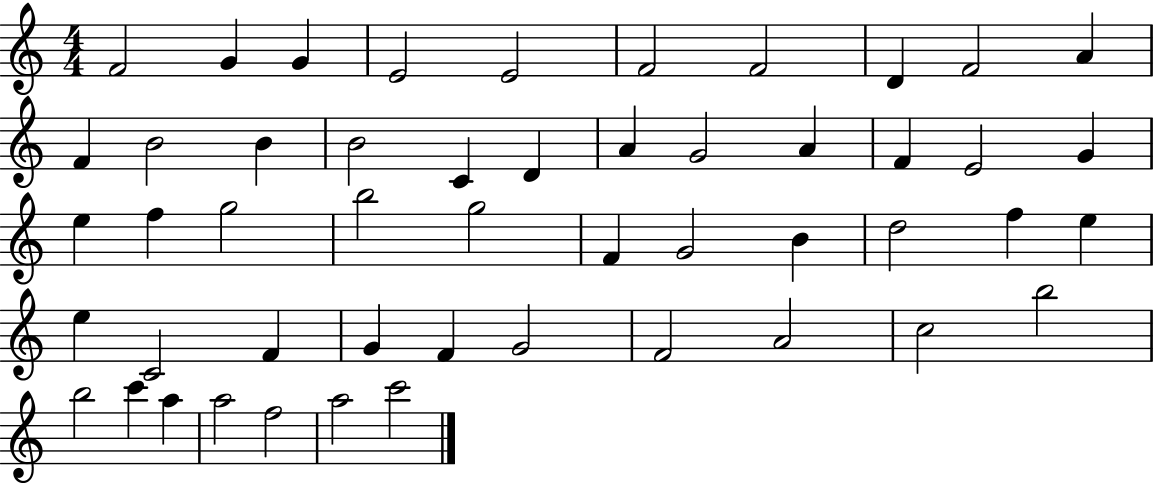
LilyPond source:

{
  \clef treble
  \numericTimeSignature
  \time 4/4
  \key c \major
  f'2 g'4 g'4 | e'2 e'2 | f'2 f'2 | d'4 f'2 a'4 | \break f'4 b'2 b'4 | b'2 c'4 d'4 | a'4 g'2 a'4 | f'4 e'2 g'4 | \break e''4 f''4 g''2 | b''2 g''2 | f'4 g'2 b'4 | d''2 f''4 e''4 | \break e''4 c'2 f'4 | g'4 f'4 g'2 | f'2 a'2 | c''2 b''2 | \break b''2 c'''4 a''4 | a''2 f''2 | a''2 c'''2 | \bar "|."
}